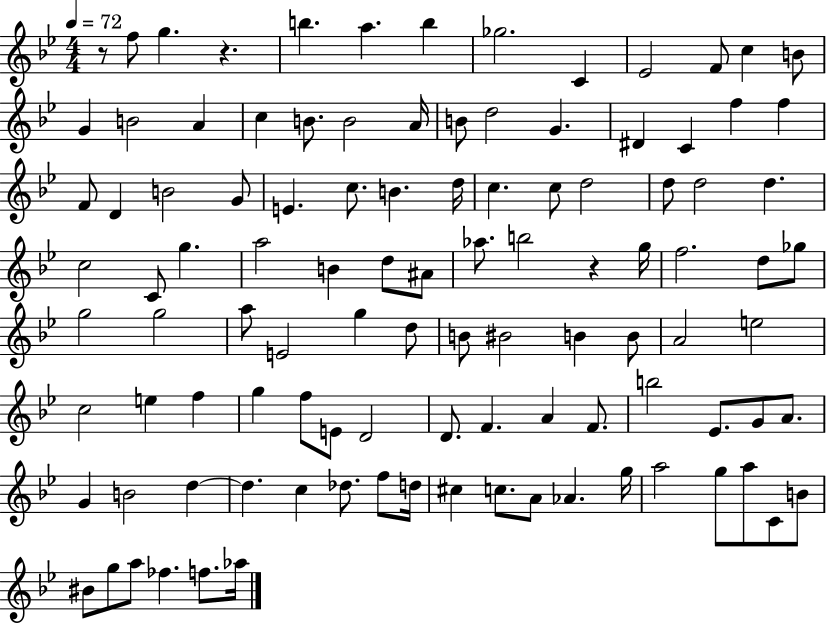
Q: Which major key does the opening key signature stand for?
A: Bb major